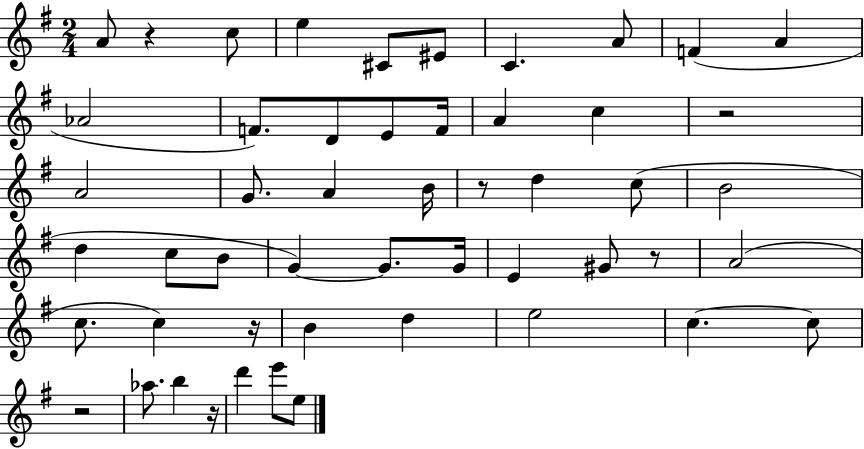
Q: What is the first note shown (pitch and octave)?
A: A4